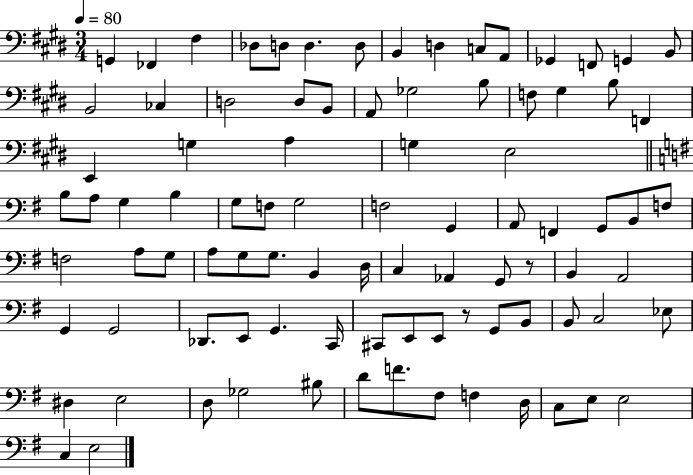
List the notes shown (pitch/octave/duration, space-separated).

G2/q Fb2/q F#3/q Db3/e D3/e D3/q. D3/e B2/q D3/q C3/e A2/e Gb2/q F2/e G2/q B2/e B2/h Cb3/q D3/h D3/e B2/e A2/e Gb3/h B3/e F3/e G#3/q B3/e F2/q E2/q G3/q A3/q G3/q E3/h B3/e A3/e G3/q B3/q G3/e F3/e G3/h F3/h G2/q A2/e F2/q G2/e B2/e F3/e F3/h A3/e G3/e A3/e G3/e G3/e. B2/q D3/s C3/q Ab2/q G2/e R/e B2/q A2/h G2/q G2/h Db2/e. E2/e G2/q. C2/s C#2/e E2/e E2/e R/e G2/e B2/e B2/e C3/h Eb3/e D#3/q E3/h D3/e Gb3/h B#3/e D4/e F4/e. F#3/e F3/q D3/s C3/e E3/e E3/h C3/q E3/h